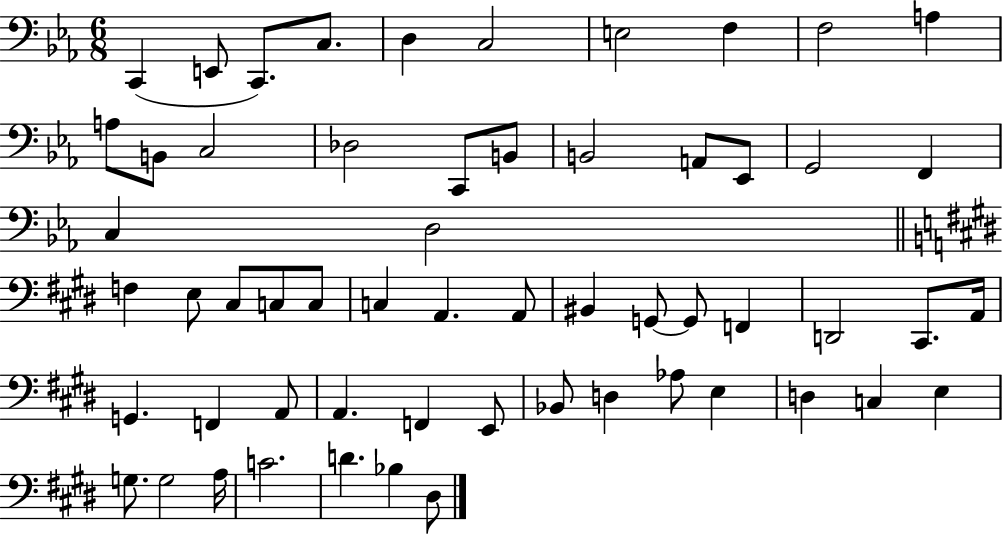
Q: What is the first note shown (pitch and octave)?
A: C2